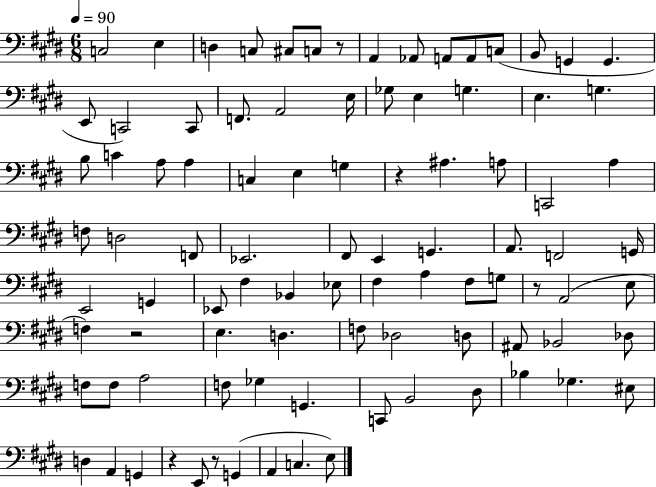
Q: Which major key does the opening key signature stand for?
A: E major